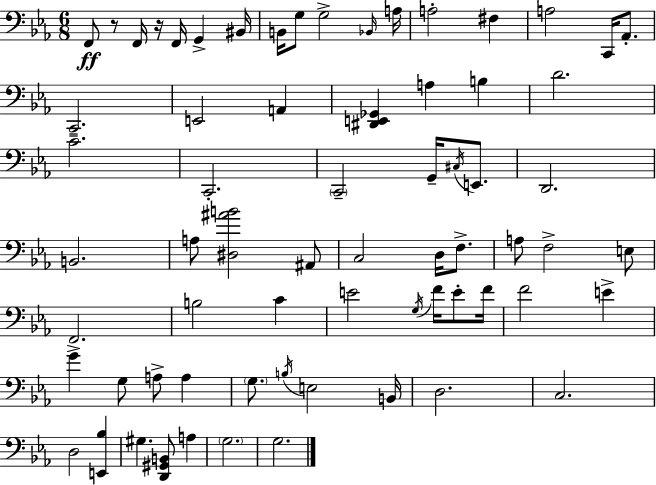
F2/e R/e F2/s R/s F2/s G2/q B#2/s B2/s G3/e G3/h {Bb2/s} A3/s A3/h F#3/q A3/h C2/s Ab2/e. C2/h. E2/h A2/q [D#2,E2,Gb2]/q A3/q B3/q D4/h. C4/h. C2/h. C2/h G2/s {C#3/s} E2/e. D2/h. B2/h. A3/e [D#3,A#4,B4]/h A#2/e C3/h D3/s F3/e. A3/e F3/h E3/e F2/h. B3/h C4/q E4/h {G3/s} F4/s E4/e F4/s F4/h E4/q G4/q G3/e A3/e A3/q G3/e. {B3/s} E3/h B2/s D3/h. C3/h. D3/h [E2,Bb3]/q G#3/q. [D2,G#2,B2]/e A3/q G3/h. G3/h.